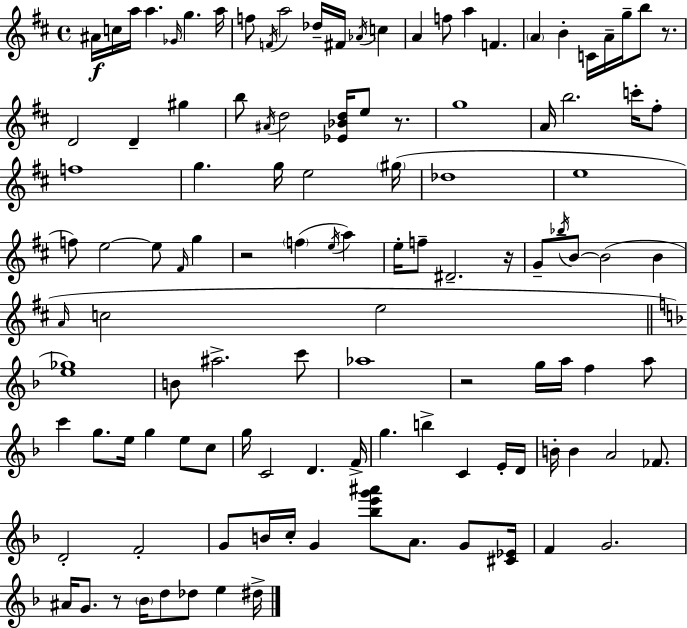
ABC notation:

X:1
T:
M:C
L:1/8
K:D
!f!^A/2 =c/2 =a/2 =a3 {_G/2} =g3 =a/2 | =f {/=F/2} a4 !tenuto!_d/2 ^F/2 {/_A/2} =c2 | A2 =f a2 =F3 | A2 .B2 =C/2 !tenuto!A/2 !tenuto!g/2 b z3/2 |
D4 !tenuto!D2 ^g2 | b {/^A/2} d4 [_E_Bd]/2 =e z3/2 | g8 | A/2 b6 .=c'/2 .f |
=f8 | g3 g/2 e4 (^g/2 | _d8 | e8 |
=f) e4- e {^F/2} g2 | z4 (=f2 {/e/2} a2) | .e/2 !tenuto!=f !tenuto!^D6 z/2 | !tenuto!G {/_b/2} =B- (=B4 =B2 |
{A/2} =c4 e4 ||
K:F
[e_g]8) | =B !accent!^a6 c' | _a8 | z4 g/2 a/2 f2 a |
c'2 g3/2 e/2 g2 e c | g/2 C4 D3 !accent!F/2 | g3 !accent!=b2 C2 .E/2 D/2 | .=B/2 =B2 A4 _F3/2 |
.D4 .F4 | G =B/2 .c/2 G2 [_be'g'^a'] =A3/2 G [^C_E]/2 | F2 G6 | ^A/2 G3/2 z B/2 d _d e2 !accent!^d/2 |]